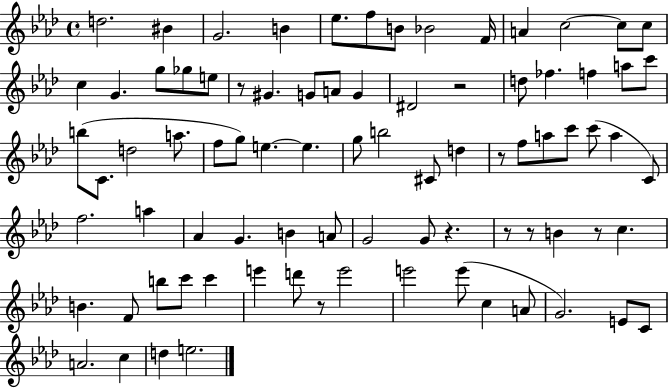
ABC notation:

X:1
T:
M:C
L:1/8
K:Ab
=d6 ^B2 | G6 =B2 | e3/2 f =B _B4 F/2 | =A2 c4- c c |
c2 G3 g _g =e | z ^G3 =G =A =G2 | ^D4 z4 | =d _f3 =f2 =a c' |
(=b C3/2 =d4 =a3/2 | f g) =e3- =e3 | g =b4 ^C =d2 | z f =a c' (c' =a2 C) |
f6 =a2 | A2 G3 =B2 =A | G4 G z3 | z z =B2 z c3 |
=B3 F =b c' c'2 | =e'2 =d' z =e'4 | =e'4 (=e' c2 =A | G6) =E C |
=A6 c2 | =d2 =e6 |]